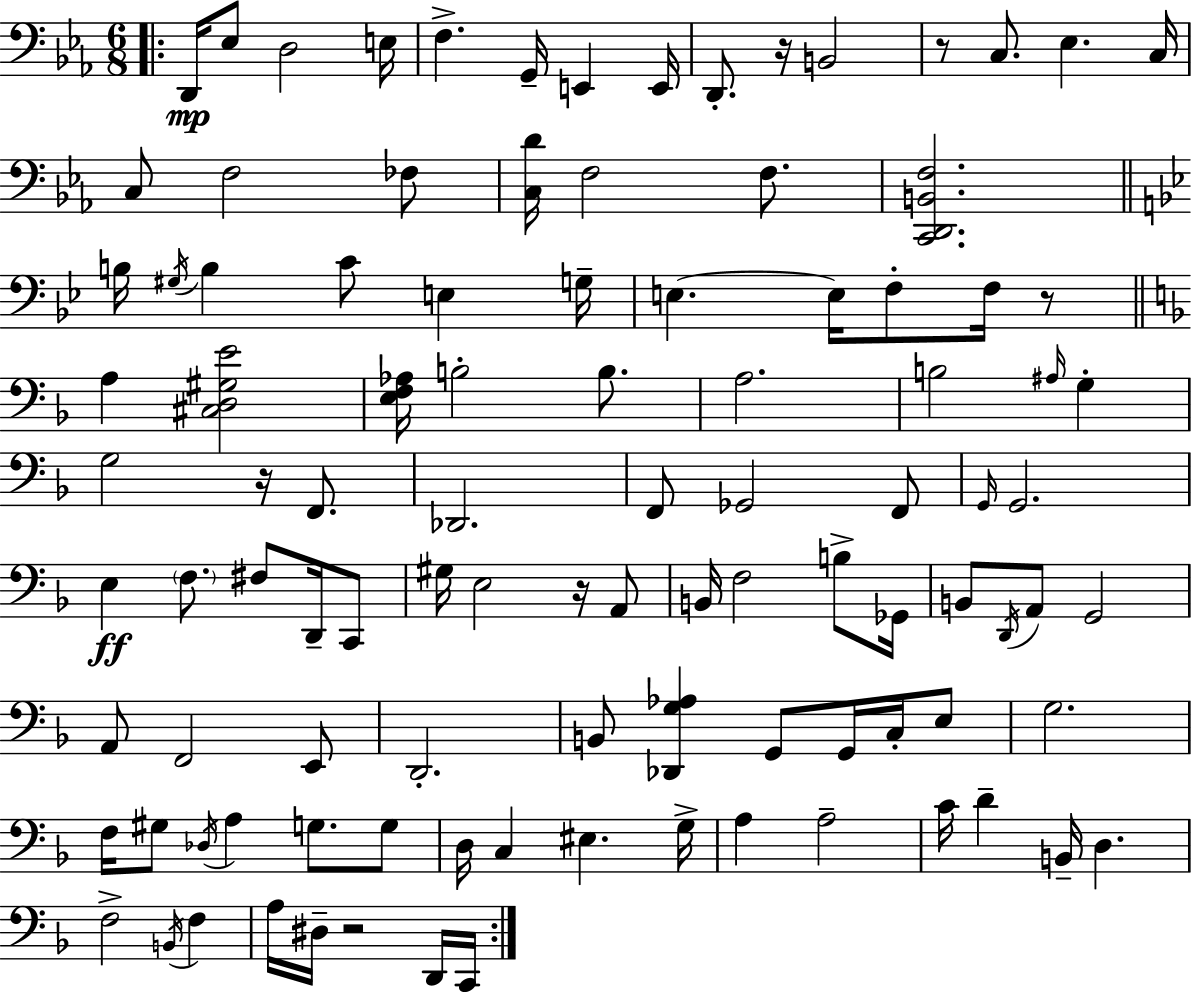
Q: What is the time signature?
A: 6/8